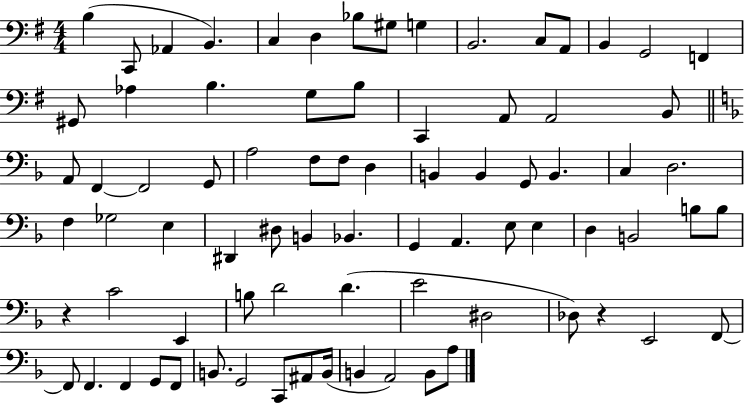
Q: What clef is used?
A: bass